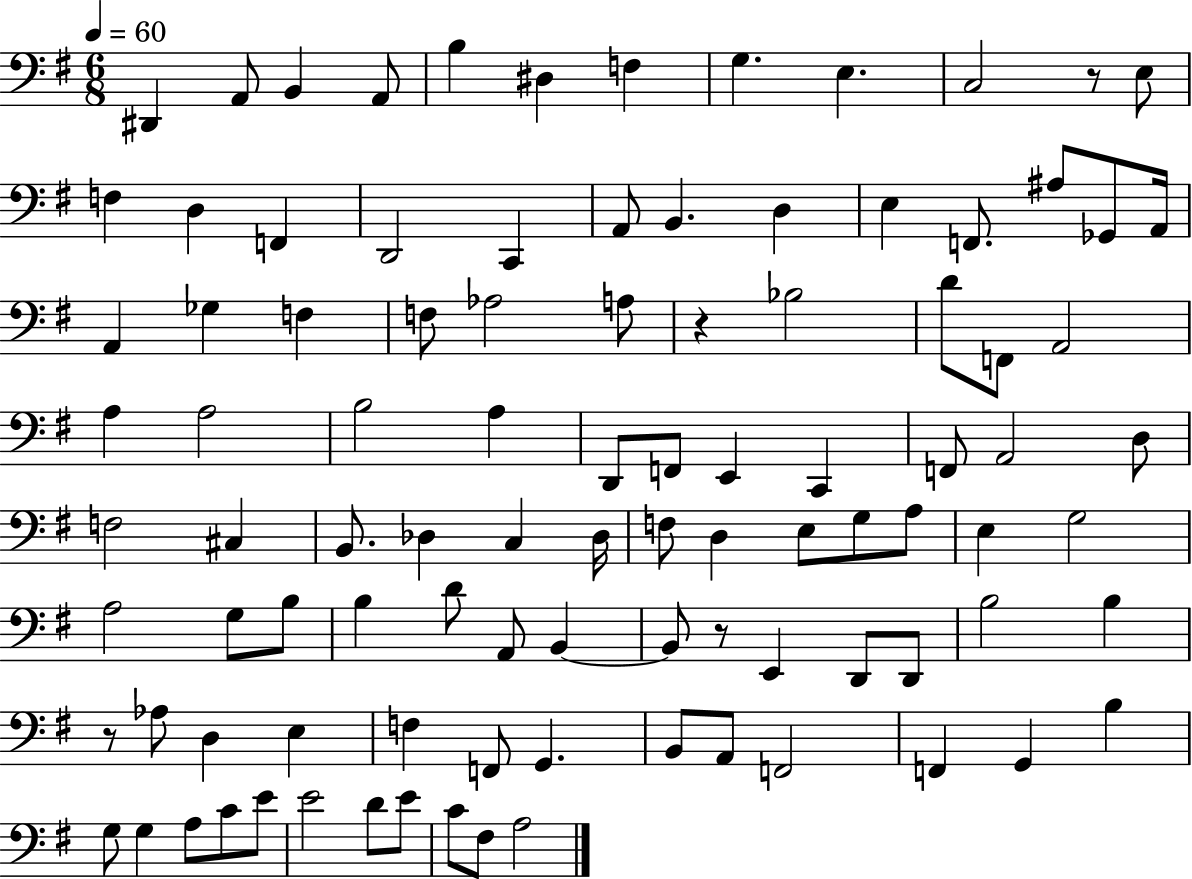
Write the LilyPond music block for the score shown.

{
  \clef bass
  \numericTimeSignature
  \time 6/8
  \key g \major
  \tempo 4 = 60
  dis,4 a,8 b,4 a,8 | b4 dis4 f4 | g4. e4. | c2 r8 e8 | \break f4 d4 f,4 | d,2 c,4 | a,8 b,4. d4 | e4 f,8. ais8 ges,8 a,16 | \break a,4 ges4 f4 | f8 aes2 a8 | r4 bes2 | d'8 f,8 a,2 | \break a4 a2 | b2 a4 | d,8 f,8 e,4 c,4 | f,8 a,2 d8 | \break f2 cis4 | b,8. des4 c4 des16 | f8 d4 e8 g8 a8 | e4 g2 | \break a2 g8 b8 | b4 d'8 a,8 b,4~ | b,8 r8 e,4 d,8 d,8 | b2 b4 | \break r8 aes8 d4 e4 | f4 f,8 g,4. | b,8 a,8 f,2 | f,4 g,4 b4 | \break g8 g4 a8 c'8 e'8 | e'2 d'8 e'8 | c'8 fis8 a2 | \bar "|."
}